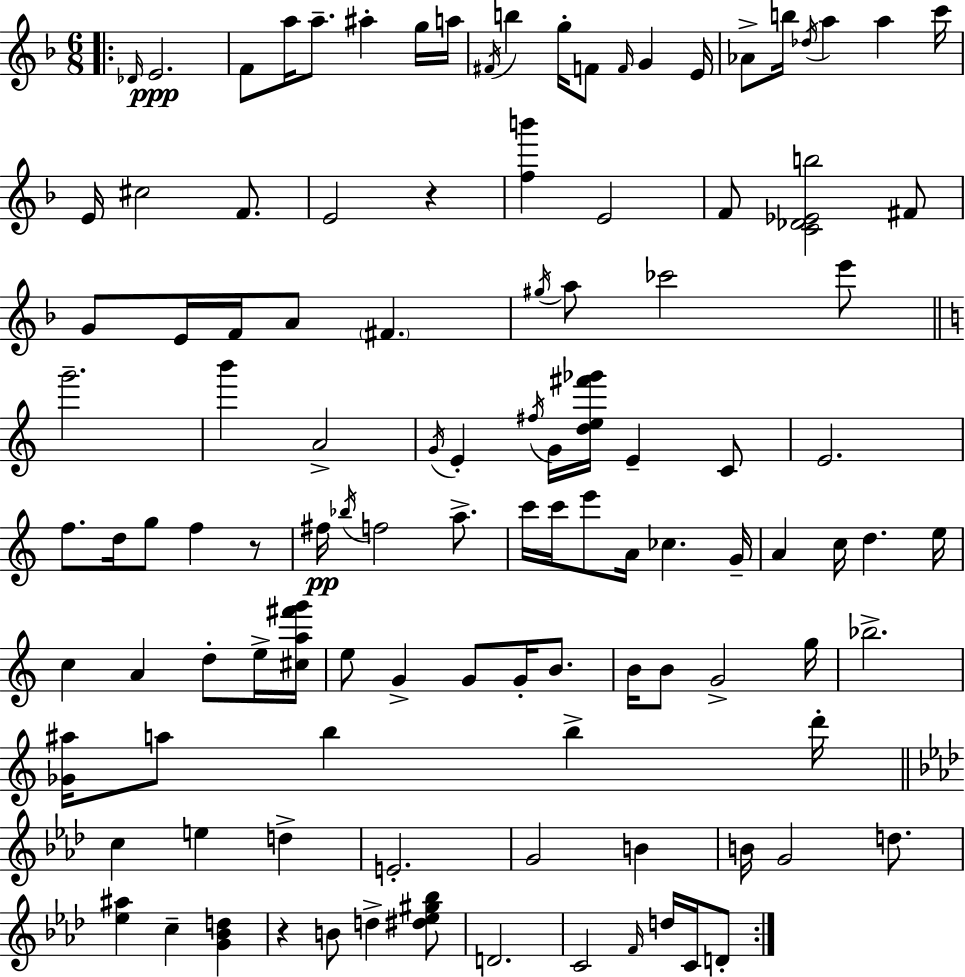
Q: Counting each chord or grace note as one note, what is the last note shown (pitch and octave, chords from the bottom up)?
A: D4